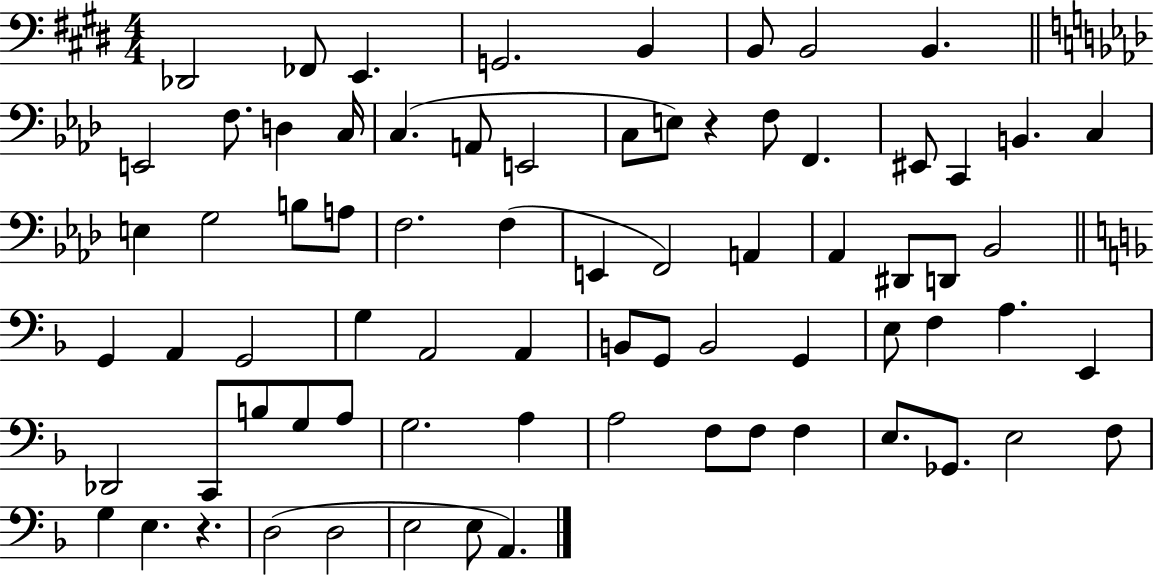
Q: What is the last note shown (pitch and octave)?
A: A2